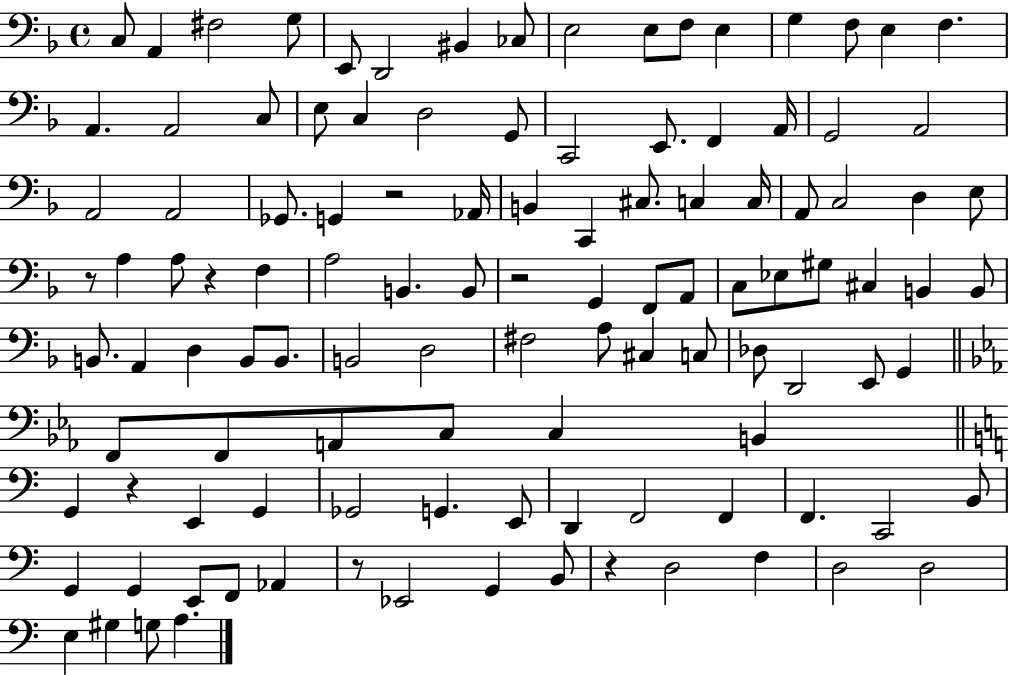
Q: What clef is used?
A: bass